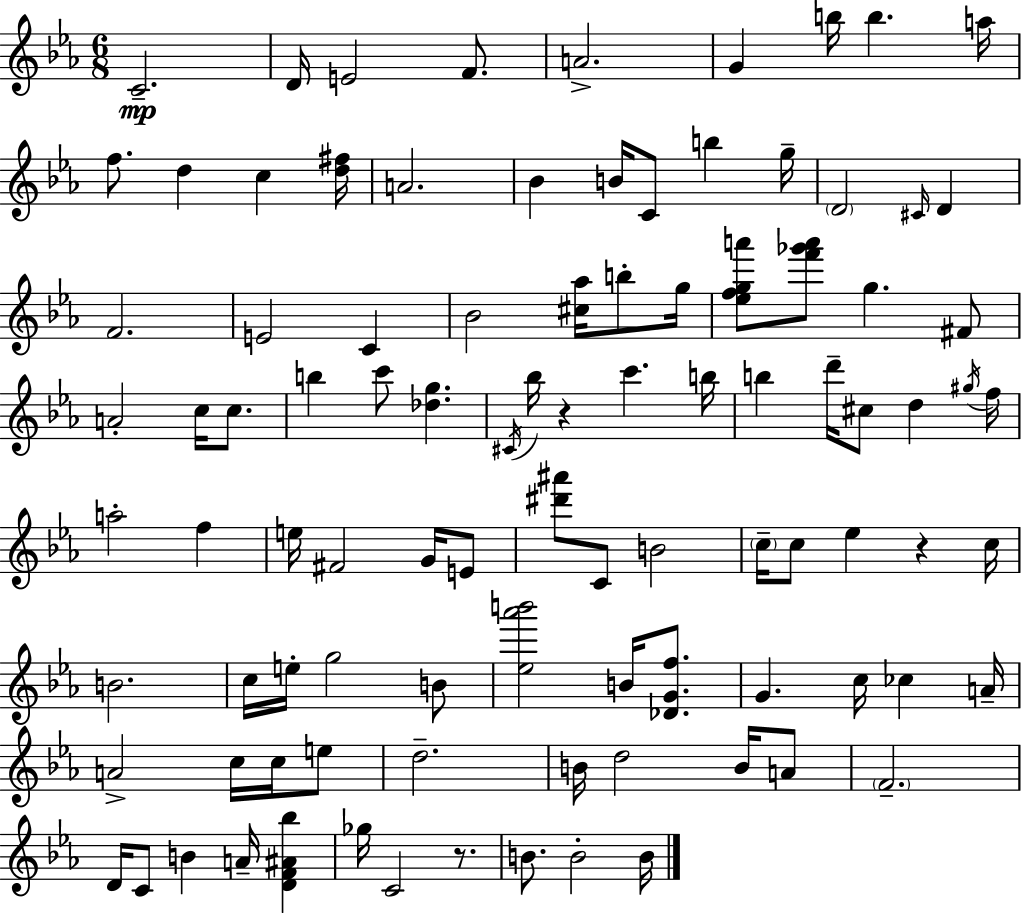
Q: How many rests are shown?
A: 3